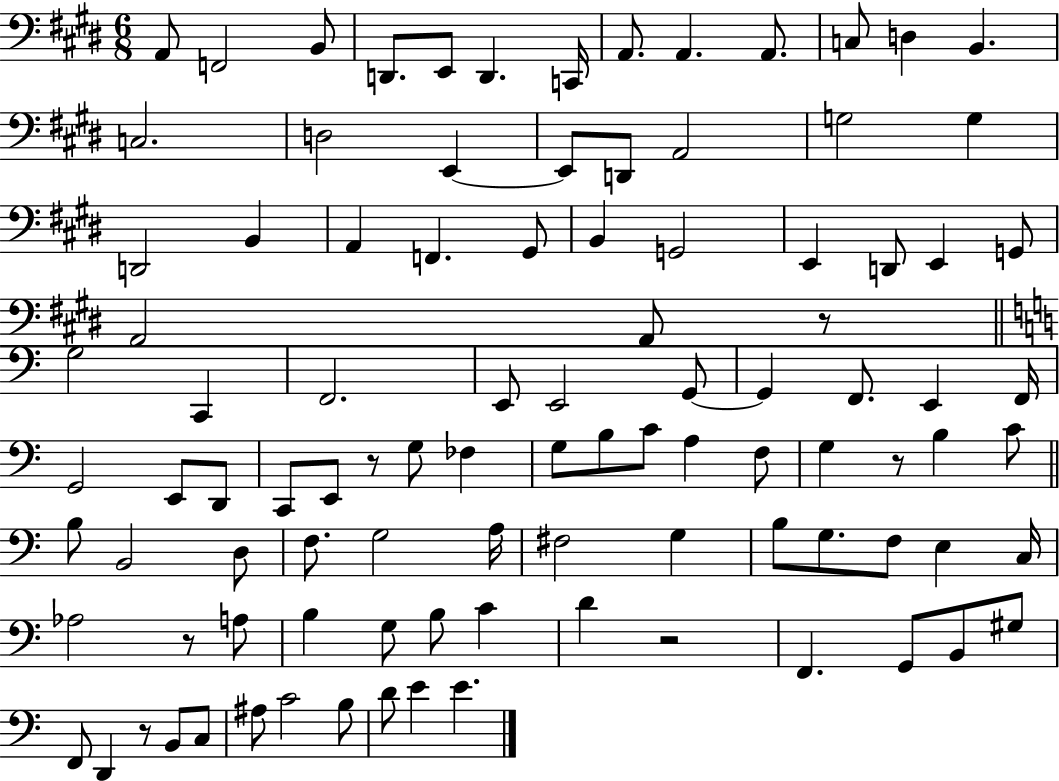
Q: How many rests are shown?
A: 6